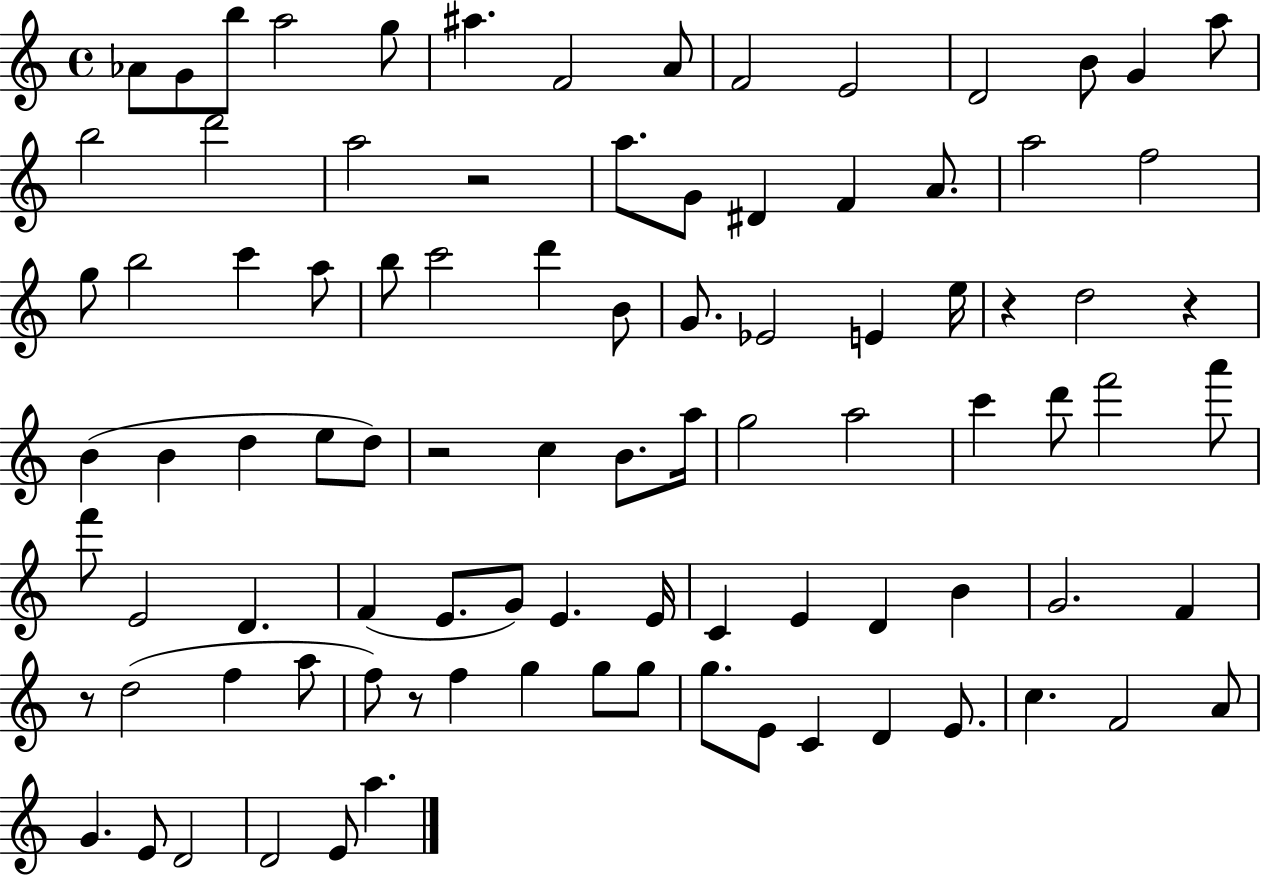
X:1
T:
M:C
L:1/8
K:C
_A G b =a4 g | ^a3 F4 =A | F4 E4 | D4 B G2 a |
b4 d'4 | a4 z4 | a3/2 G ^D2 F2 A3/2 | a4 f4 |
g b4 c'2 a | b c'4 d'2 B | G3/2 _E4 =E2 =e/2 | z2 d4 z2 |
(B2 B2 d2 e d) | z4 c2 B3/2 a/2 | g4 a4 | c'2 d' f'4 a' |
f' E4 D3 | (F2 E3/2 G) E3 E/2 | C2 E2 D2 B2 | G6 F2 |
z (d4 f2 a | f) z f2 g2 g g | g3/2 E C2 D2 E3/2 | c3 F4 A |
G3 E D4 | D4 E a3 |]